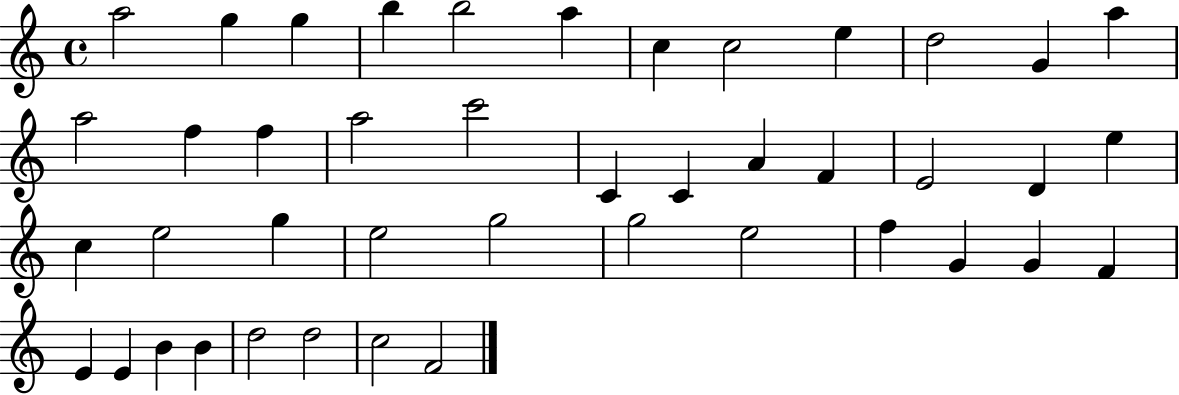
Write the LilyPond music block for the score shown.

{
  \clef treble
  \time 4/4
  \defaultTimeSignature
  \key c \major
  a''2 g''4 g''4 | b''4 b''2 a''4 | c''4 c''2 e''4 | d''2 g'4 a''4 | \break a''2 f''4 f''4 | a''2 c'''2 | c'4 c'4 a'4 f'4 | e'2 d'4 e''4 | \break c''4 e''2 g''4 | e''2 g''2 | g''2 e''2 | f''4 g'4 g'4 f'4 | \break e'4 e'4 b'4 b'4 | d''2 d''2 | c''2 f'2 | \bar "|."
}